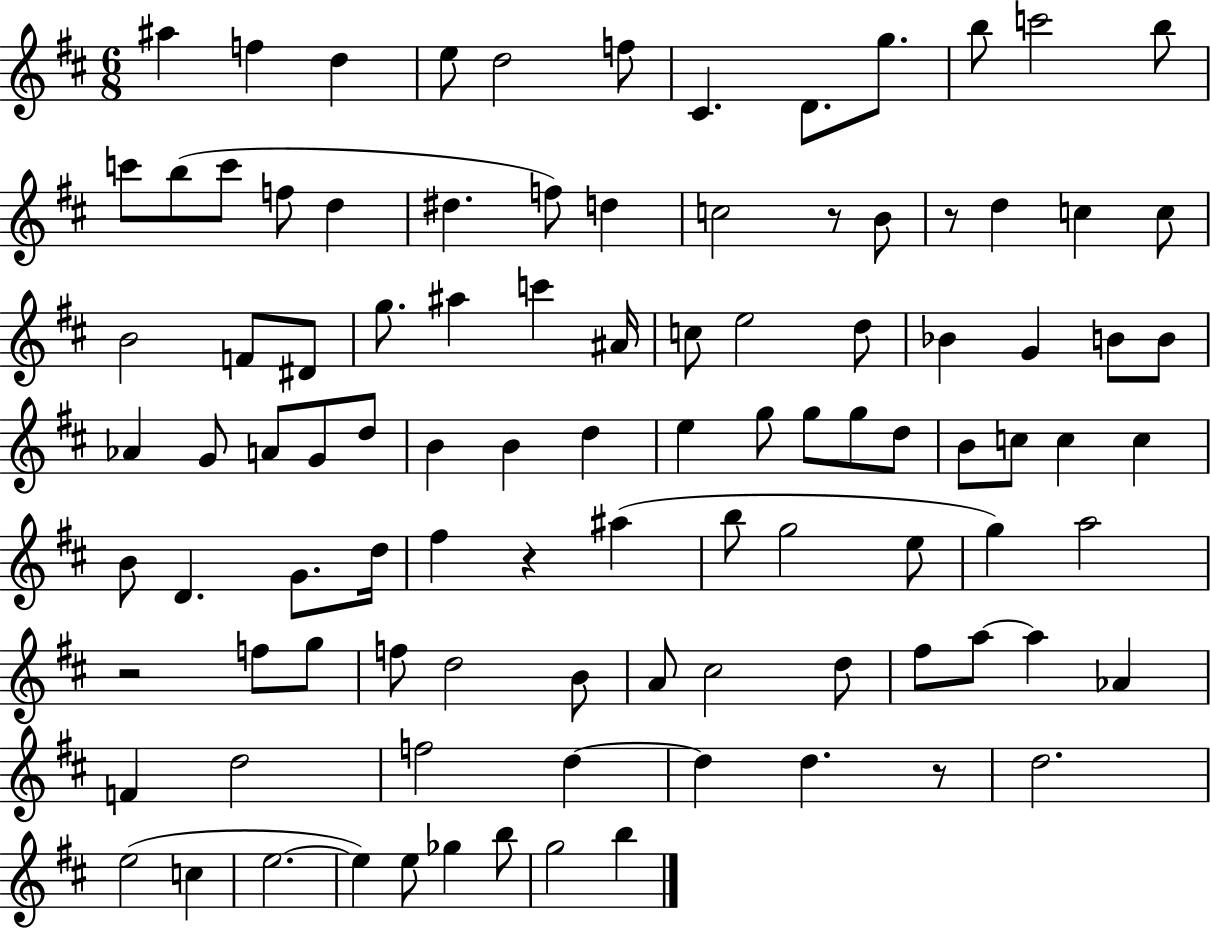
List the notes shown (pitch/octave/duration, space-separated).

A#5/q F5/q D5/q E5/e D5/h F5/e C#4/q. D4/e. G5/e. B5/e C6/h B5/e C6/e B5/e C6/e F5/e D5/q D#5/q. F5/e D5/q C5/h R/e B4/e R/e D5/q C5/q C5/e B4/h F4/e D#4/e G5/e. A#5/q C6/q A#4/s C5/e E5/h D5/e Bb4/q G4/q B4/e B4/e Ab4/q G4/e A4/e G4/e D5/e B4/q B4/q D5/q E5/q G5/e G5/e G5/e D5/e B4/e C5/e C5/q C5/q B4/e D4/q. G4/e. D5/s F#5/q R/q A#5/q B5/e G5/h E5/e G5/q A5/h R/h F5/e G5/e F5/e D5/h B4/e A4/e C#5/h D5/e F#5/e A5/e A5/q Ab4/q F4/q D5/h F5/h D5/q D5/q D5/q. R/e D5/h. E5/h C5/q E5/h. E5/q E5/e Gb5/q B5/e G5/h B5/q